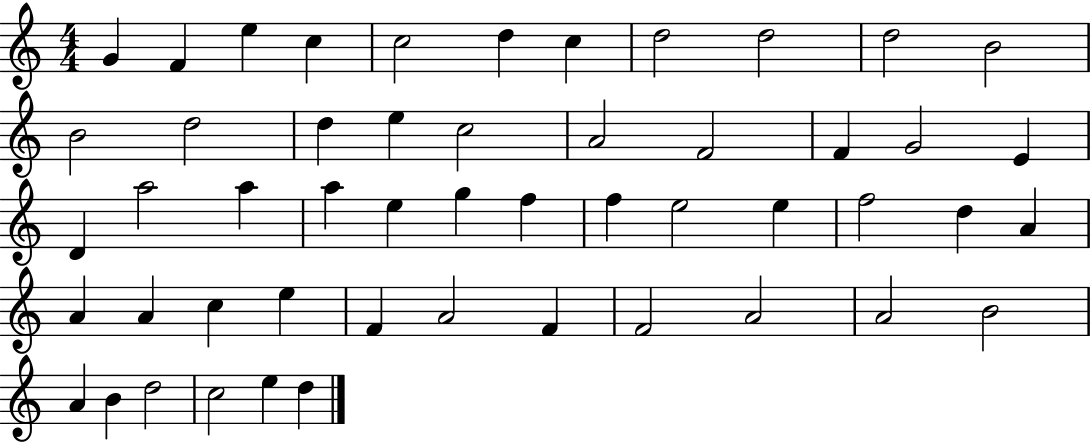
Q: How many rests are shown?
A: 0